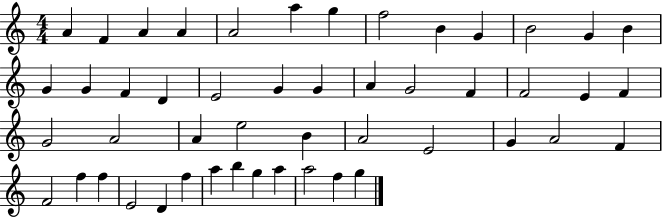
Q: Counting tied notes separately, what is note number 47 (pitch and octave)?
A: A5